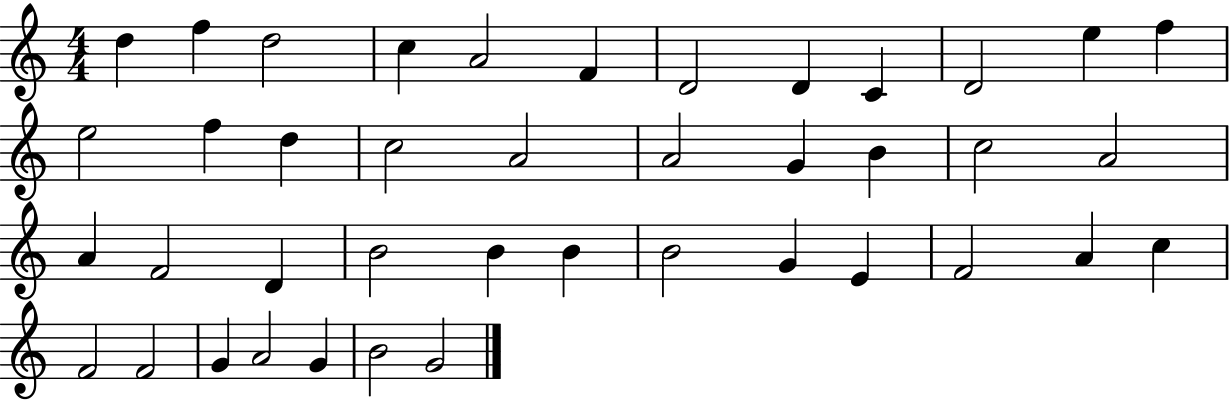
D5/q F5/q D5/h C5/q A4/h F4/q D4/h D4/q C4/q D4/h E5/q F5/q E5/h F5/q D5/q C5/h A4/h A4/h G4/q B4/q C5/h A4/h A4/q F4/h D4/q B4/h B4/q B4/q B4/h G4/q E4/q F4/h A4/q C5/q F4/h F4/h G4/q A4/h G4/q B4/h G4/h